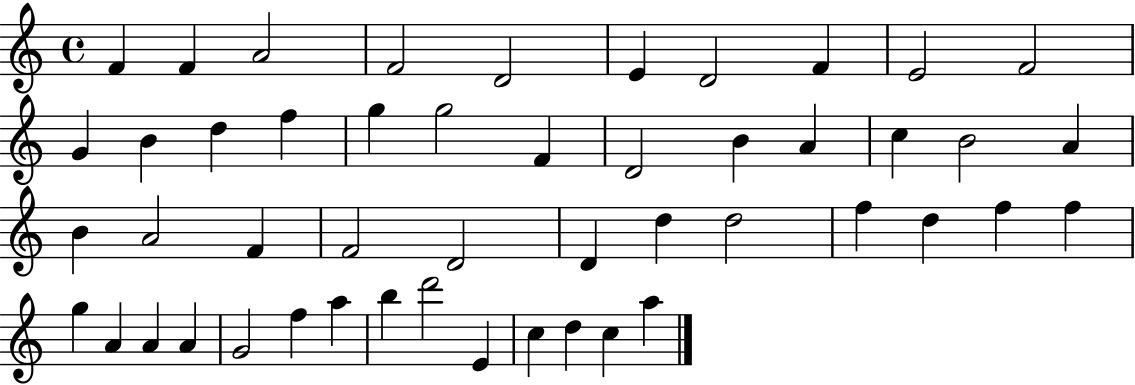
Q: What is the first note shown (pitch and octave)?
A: F4